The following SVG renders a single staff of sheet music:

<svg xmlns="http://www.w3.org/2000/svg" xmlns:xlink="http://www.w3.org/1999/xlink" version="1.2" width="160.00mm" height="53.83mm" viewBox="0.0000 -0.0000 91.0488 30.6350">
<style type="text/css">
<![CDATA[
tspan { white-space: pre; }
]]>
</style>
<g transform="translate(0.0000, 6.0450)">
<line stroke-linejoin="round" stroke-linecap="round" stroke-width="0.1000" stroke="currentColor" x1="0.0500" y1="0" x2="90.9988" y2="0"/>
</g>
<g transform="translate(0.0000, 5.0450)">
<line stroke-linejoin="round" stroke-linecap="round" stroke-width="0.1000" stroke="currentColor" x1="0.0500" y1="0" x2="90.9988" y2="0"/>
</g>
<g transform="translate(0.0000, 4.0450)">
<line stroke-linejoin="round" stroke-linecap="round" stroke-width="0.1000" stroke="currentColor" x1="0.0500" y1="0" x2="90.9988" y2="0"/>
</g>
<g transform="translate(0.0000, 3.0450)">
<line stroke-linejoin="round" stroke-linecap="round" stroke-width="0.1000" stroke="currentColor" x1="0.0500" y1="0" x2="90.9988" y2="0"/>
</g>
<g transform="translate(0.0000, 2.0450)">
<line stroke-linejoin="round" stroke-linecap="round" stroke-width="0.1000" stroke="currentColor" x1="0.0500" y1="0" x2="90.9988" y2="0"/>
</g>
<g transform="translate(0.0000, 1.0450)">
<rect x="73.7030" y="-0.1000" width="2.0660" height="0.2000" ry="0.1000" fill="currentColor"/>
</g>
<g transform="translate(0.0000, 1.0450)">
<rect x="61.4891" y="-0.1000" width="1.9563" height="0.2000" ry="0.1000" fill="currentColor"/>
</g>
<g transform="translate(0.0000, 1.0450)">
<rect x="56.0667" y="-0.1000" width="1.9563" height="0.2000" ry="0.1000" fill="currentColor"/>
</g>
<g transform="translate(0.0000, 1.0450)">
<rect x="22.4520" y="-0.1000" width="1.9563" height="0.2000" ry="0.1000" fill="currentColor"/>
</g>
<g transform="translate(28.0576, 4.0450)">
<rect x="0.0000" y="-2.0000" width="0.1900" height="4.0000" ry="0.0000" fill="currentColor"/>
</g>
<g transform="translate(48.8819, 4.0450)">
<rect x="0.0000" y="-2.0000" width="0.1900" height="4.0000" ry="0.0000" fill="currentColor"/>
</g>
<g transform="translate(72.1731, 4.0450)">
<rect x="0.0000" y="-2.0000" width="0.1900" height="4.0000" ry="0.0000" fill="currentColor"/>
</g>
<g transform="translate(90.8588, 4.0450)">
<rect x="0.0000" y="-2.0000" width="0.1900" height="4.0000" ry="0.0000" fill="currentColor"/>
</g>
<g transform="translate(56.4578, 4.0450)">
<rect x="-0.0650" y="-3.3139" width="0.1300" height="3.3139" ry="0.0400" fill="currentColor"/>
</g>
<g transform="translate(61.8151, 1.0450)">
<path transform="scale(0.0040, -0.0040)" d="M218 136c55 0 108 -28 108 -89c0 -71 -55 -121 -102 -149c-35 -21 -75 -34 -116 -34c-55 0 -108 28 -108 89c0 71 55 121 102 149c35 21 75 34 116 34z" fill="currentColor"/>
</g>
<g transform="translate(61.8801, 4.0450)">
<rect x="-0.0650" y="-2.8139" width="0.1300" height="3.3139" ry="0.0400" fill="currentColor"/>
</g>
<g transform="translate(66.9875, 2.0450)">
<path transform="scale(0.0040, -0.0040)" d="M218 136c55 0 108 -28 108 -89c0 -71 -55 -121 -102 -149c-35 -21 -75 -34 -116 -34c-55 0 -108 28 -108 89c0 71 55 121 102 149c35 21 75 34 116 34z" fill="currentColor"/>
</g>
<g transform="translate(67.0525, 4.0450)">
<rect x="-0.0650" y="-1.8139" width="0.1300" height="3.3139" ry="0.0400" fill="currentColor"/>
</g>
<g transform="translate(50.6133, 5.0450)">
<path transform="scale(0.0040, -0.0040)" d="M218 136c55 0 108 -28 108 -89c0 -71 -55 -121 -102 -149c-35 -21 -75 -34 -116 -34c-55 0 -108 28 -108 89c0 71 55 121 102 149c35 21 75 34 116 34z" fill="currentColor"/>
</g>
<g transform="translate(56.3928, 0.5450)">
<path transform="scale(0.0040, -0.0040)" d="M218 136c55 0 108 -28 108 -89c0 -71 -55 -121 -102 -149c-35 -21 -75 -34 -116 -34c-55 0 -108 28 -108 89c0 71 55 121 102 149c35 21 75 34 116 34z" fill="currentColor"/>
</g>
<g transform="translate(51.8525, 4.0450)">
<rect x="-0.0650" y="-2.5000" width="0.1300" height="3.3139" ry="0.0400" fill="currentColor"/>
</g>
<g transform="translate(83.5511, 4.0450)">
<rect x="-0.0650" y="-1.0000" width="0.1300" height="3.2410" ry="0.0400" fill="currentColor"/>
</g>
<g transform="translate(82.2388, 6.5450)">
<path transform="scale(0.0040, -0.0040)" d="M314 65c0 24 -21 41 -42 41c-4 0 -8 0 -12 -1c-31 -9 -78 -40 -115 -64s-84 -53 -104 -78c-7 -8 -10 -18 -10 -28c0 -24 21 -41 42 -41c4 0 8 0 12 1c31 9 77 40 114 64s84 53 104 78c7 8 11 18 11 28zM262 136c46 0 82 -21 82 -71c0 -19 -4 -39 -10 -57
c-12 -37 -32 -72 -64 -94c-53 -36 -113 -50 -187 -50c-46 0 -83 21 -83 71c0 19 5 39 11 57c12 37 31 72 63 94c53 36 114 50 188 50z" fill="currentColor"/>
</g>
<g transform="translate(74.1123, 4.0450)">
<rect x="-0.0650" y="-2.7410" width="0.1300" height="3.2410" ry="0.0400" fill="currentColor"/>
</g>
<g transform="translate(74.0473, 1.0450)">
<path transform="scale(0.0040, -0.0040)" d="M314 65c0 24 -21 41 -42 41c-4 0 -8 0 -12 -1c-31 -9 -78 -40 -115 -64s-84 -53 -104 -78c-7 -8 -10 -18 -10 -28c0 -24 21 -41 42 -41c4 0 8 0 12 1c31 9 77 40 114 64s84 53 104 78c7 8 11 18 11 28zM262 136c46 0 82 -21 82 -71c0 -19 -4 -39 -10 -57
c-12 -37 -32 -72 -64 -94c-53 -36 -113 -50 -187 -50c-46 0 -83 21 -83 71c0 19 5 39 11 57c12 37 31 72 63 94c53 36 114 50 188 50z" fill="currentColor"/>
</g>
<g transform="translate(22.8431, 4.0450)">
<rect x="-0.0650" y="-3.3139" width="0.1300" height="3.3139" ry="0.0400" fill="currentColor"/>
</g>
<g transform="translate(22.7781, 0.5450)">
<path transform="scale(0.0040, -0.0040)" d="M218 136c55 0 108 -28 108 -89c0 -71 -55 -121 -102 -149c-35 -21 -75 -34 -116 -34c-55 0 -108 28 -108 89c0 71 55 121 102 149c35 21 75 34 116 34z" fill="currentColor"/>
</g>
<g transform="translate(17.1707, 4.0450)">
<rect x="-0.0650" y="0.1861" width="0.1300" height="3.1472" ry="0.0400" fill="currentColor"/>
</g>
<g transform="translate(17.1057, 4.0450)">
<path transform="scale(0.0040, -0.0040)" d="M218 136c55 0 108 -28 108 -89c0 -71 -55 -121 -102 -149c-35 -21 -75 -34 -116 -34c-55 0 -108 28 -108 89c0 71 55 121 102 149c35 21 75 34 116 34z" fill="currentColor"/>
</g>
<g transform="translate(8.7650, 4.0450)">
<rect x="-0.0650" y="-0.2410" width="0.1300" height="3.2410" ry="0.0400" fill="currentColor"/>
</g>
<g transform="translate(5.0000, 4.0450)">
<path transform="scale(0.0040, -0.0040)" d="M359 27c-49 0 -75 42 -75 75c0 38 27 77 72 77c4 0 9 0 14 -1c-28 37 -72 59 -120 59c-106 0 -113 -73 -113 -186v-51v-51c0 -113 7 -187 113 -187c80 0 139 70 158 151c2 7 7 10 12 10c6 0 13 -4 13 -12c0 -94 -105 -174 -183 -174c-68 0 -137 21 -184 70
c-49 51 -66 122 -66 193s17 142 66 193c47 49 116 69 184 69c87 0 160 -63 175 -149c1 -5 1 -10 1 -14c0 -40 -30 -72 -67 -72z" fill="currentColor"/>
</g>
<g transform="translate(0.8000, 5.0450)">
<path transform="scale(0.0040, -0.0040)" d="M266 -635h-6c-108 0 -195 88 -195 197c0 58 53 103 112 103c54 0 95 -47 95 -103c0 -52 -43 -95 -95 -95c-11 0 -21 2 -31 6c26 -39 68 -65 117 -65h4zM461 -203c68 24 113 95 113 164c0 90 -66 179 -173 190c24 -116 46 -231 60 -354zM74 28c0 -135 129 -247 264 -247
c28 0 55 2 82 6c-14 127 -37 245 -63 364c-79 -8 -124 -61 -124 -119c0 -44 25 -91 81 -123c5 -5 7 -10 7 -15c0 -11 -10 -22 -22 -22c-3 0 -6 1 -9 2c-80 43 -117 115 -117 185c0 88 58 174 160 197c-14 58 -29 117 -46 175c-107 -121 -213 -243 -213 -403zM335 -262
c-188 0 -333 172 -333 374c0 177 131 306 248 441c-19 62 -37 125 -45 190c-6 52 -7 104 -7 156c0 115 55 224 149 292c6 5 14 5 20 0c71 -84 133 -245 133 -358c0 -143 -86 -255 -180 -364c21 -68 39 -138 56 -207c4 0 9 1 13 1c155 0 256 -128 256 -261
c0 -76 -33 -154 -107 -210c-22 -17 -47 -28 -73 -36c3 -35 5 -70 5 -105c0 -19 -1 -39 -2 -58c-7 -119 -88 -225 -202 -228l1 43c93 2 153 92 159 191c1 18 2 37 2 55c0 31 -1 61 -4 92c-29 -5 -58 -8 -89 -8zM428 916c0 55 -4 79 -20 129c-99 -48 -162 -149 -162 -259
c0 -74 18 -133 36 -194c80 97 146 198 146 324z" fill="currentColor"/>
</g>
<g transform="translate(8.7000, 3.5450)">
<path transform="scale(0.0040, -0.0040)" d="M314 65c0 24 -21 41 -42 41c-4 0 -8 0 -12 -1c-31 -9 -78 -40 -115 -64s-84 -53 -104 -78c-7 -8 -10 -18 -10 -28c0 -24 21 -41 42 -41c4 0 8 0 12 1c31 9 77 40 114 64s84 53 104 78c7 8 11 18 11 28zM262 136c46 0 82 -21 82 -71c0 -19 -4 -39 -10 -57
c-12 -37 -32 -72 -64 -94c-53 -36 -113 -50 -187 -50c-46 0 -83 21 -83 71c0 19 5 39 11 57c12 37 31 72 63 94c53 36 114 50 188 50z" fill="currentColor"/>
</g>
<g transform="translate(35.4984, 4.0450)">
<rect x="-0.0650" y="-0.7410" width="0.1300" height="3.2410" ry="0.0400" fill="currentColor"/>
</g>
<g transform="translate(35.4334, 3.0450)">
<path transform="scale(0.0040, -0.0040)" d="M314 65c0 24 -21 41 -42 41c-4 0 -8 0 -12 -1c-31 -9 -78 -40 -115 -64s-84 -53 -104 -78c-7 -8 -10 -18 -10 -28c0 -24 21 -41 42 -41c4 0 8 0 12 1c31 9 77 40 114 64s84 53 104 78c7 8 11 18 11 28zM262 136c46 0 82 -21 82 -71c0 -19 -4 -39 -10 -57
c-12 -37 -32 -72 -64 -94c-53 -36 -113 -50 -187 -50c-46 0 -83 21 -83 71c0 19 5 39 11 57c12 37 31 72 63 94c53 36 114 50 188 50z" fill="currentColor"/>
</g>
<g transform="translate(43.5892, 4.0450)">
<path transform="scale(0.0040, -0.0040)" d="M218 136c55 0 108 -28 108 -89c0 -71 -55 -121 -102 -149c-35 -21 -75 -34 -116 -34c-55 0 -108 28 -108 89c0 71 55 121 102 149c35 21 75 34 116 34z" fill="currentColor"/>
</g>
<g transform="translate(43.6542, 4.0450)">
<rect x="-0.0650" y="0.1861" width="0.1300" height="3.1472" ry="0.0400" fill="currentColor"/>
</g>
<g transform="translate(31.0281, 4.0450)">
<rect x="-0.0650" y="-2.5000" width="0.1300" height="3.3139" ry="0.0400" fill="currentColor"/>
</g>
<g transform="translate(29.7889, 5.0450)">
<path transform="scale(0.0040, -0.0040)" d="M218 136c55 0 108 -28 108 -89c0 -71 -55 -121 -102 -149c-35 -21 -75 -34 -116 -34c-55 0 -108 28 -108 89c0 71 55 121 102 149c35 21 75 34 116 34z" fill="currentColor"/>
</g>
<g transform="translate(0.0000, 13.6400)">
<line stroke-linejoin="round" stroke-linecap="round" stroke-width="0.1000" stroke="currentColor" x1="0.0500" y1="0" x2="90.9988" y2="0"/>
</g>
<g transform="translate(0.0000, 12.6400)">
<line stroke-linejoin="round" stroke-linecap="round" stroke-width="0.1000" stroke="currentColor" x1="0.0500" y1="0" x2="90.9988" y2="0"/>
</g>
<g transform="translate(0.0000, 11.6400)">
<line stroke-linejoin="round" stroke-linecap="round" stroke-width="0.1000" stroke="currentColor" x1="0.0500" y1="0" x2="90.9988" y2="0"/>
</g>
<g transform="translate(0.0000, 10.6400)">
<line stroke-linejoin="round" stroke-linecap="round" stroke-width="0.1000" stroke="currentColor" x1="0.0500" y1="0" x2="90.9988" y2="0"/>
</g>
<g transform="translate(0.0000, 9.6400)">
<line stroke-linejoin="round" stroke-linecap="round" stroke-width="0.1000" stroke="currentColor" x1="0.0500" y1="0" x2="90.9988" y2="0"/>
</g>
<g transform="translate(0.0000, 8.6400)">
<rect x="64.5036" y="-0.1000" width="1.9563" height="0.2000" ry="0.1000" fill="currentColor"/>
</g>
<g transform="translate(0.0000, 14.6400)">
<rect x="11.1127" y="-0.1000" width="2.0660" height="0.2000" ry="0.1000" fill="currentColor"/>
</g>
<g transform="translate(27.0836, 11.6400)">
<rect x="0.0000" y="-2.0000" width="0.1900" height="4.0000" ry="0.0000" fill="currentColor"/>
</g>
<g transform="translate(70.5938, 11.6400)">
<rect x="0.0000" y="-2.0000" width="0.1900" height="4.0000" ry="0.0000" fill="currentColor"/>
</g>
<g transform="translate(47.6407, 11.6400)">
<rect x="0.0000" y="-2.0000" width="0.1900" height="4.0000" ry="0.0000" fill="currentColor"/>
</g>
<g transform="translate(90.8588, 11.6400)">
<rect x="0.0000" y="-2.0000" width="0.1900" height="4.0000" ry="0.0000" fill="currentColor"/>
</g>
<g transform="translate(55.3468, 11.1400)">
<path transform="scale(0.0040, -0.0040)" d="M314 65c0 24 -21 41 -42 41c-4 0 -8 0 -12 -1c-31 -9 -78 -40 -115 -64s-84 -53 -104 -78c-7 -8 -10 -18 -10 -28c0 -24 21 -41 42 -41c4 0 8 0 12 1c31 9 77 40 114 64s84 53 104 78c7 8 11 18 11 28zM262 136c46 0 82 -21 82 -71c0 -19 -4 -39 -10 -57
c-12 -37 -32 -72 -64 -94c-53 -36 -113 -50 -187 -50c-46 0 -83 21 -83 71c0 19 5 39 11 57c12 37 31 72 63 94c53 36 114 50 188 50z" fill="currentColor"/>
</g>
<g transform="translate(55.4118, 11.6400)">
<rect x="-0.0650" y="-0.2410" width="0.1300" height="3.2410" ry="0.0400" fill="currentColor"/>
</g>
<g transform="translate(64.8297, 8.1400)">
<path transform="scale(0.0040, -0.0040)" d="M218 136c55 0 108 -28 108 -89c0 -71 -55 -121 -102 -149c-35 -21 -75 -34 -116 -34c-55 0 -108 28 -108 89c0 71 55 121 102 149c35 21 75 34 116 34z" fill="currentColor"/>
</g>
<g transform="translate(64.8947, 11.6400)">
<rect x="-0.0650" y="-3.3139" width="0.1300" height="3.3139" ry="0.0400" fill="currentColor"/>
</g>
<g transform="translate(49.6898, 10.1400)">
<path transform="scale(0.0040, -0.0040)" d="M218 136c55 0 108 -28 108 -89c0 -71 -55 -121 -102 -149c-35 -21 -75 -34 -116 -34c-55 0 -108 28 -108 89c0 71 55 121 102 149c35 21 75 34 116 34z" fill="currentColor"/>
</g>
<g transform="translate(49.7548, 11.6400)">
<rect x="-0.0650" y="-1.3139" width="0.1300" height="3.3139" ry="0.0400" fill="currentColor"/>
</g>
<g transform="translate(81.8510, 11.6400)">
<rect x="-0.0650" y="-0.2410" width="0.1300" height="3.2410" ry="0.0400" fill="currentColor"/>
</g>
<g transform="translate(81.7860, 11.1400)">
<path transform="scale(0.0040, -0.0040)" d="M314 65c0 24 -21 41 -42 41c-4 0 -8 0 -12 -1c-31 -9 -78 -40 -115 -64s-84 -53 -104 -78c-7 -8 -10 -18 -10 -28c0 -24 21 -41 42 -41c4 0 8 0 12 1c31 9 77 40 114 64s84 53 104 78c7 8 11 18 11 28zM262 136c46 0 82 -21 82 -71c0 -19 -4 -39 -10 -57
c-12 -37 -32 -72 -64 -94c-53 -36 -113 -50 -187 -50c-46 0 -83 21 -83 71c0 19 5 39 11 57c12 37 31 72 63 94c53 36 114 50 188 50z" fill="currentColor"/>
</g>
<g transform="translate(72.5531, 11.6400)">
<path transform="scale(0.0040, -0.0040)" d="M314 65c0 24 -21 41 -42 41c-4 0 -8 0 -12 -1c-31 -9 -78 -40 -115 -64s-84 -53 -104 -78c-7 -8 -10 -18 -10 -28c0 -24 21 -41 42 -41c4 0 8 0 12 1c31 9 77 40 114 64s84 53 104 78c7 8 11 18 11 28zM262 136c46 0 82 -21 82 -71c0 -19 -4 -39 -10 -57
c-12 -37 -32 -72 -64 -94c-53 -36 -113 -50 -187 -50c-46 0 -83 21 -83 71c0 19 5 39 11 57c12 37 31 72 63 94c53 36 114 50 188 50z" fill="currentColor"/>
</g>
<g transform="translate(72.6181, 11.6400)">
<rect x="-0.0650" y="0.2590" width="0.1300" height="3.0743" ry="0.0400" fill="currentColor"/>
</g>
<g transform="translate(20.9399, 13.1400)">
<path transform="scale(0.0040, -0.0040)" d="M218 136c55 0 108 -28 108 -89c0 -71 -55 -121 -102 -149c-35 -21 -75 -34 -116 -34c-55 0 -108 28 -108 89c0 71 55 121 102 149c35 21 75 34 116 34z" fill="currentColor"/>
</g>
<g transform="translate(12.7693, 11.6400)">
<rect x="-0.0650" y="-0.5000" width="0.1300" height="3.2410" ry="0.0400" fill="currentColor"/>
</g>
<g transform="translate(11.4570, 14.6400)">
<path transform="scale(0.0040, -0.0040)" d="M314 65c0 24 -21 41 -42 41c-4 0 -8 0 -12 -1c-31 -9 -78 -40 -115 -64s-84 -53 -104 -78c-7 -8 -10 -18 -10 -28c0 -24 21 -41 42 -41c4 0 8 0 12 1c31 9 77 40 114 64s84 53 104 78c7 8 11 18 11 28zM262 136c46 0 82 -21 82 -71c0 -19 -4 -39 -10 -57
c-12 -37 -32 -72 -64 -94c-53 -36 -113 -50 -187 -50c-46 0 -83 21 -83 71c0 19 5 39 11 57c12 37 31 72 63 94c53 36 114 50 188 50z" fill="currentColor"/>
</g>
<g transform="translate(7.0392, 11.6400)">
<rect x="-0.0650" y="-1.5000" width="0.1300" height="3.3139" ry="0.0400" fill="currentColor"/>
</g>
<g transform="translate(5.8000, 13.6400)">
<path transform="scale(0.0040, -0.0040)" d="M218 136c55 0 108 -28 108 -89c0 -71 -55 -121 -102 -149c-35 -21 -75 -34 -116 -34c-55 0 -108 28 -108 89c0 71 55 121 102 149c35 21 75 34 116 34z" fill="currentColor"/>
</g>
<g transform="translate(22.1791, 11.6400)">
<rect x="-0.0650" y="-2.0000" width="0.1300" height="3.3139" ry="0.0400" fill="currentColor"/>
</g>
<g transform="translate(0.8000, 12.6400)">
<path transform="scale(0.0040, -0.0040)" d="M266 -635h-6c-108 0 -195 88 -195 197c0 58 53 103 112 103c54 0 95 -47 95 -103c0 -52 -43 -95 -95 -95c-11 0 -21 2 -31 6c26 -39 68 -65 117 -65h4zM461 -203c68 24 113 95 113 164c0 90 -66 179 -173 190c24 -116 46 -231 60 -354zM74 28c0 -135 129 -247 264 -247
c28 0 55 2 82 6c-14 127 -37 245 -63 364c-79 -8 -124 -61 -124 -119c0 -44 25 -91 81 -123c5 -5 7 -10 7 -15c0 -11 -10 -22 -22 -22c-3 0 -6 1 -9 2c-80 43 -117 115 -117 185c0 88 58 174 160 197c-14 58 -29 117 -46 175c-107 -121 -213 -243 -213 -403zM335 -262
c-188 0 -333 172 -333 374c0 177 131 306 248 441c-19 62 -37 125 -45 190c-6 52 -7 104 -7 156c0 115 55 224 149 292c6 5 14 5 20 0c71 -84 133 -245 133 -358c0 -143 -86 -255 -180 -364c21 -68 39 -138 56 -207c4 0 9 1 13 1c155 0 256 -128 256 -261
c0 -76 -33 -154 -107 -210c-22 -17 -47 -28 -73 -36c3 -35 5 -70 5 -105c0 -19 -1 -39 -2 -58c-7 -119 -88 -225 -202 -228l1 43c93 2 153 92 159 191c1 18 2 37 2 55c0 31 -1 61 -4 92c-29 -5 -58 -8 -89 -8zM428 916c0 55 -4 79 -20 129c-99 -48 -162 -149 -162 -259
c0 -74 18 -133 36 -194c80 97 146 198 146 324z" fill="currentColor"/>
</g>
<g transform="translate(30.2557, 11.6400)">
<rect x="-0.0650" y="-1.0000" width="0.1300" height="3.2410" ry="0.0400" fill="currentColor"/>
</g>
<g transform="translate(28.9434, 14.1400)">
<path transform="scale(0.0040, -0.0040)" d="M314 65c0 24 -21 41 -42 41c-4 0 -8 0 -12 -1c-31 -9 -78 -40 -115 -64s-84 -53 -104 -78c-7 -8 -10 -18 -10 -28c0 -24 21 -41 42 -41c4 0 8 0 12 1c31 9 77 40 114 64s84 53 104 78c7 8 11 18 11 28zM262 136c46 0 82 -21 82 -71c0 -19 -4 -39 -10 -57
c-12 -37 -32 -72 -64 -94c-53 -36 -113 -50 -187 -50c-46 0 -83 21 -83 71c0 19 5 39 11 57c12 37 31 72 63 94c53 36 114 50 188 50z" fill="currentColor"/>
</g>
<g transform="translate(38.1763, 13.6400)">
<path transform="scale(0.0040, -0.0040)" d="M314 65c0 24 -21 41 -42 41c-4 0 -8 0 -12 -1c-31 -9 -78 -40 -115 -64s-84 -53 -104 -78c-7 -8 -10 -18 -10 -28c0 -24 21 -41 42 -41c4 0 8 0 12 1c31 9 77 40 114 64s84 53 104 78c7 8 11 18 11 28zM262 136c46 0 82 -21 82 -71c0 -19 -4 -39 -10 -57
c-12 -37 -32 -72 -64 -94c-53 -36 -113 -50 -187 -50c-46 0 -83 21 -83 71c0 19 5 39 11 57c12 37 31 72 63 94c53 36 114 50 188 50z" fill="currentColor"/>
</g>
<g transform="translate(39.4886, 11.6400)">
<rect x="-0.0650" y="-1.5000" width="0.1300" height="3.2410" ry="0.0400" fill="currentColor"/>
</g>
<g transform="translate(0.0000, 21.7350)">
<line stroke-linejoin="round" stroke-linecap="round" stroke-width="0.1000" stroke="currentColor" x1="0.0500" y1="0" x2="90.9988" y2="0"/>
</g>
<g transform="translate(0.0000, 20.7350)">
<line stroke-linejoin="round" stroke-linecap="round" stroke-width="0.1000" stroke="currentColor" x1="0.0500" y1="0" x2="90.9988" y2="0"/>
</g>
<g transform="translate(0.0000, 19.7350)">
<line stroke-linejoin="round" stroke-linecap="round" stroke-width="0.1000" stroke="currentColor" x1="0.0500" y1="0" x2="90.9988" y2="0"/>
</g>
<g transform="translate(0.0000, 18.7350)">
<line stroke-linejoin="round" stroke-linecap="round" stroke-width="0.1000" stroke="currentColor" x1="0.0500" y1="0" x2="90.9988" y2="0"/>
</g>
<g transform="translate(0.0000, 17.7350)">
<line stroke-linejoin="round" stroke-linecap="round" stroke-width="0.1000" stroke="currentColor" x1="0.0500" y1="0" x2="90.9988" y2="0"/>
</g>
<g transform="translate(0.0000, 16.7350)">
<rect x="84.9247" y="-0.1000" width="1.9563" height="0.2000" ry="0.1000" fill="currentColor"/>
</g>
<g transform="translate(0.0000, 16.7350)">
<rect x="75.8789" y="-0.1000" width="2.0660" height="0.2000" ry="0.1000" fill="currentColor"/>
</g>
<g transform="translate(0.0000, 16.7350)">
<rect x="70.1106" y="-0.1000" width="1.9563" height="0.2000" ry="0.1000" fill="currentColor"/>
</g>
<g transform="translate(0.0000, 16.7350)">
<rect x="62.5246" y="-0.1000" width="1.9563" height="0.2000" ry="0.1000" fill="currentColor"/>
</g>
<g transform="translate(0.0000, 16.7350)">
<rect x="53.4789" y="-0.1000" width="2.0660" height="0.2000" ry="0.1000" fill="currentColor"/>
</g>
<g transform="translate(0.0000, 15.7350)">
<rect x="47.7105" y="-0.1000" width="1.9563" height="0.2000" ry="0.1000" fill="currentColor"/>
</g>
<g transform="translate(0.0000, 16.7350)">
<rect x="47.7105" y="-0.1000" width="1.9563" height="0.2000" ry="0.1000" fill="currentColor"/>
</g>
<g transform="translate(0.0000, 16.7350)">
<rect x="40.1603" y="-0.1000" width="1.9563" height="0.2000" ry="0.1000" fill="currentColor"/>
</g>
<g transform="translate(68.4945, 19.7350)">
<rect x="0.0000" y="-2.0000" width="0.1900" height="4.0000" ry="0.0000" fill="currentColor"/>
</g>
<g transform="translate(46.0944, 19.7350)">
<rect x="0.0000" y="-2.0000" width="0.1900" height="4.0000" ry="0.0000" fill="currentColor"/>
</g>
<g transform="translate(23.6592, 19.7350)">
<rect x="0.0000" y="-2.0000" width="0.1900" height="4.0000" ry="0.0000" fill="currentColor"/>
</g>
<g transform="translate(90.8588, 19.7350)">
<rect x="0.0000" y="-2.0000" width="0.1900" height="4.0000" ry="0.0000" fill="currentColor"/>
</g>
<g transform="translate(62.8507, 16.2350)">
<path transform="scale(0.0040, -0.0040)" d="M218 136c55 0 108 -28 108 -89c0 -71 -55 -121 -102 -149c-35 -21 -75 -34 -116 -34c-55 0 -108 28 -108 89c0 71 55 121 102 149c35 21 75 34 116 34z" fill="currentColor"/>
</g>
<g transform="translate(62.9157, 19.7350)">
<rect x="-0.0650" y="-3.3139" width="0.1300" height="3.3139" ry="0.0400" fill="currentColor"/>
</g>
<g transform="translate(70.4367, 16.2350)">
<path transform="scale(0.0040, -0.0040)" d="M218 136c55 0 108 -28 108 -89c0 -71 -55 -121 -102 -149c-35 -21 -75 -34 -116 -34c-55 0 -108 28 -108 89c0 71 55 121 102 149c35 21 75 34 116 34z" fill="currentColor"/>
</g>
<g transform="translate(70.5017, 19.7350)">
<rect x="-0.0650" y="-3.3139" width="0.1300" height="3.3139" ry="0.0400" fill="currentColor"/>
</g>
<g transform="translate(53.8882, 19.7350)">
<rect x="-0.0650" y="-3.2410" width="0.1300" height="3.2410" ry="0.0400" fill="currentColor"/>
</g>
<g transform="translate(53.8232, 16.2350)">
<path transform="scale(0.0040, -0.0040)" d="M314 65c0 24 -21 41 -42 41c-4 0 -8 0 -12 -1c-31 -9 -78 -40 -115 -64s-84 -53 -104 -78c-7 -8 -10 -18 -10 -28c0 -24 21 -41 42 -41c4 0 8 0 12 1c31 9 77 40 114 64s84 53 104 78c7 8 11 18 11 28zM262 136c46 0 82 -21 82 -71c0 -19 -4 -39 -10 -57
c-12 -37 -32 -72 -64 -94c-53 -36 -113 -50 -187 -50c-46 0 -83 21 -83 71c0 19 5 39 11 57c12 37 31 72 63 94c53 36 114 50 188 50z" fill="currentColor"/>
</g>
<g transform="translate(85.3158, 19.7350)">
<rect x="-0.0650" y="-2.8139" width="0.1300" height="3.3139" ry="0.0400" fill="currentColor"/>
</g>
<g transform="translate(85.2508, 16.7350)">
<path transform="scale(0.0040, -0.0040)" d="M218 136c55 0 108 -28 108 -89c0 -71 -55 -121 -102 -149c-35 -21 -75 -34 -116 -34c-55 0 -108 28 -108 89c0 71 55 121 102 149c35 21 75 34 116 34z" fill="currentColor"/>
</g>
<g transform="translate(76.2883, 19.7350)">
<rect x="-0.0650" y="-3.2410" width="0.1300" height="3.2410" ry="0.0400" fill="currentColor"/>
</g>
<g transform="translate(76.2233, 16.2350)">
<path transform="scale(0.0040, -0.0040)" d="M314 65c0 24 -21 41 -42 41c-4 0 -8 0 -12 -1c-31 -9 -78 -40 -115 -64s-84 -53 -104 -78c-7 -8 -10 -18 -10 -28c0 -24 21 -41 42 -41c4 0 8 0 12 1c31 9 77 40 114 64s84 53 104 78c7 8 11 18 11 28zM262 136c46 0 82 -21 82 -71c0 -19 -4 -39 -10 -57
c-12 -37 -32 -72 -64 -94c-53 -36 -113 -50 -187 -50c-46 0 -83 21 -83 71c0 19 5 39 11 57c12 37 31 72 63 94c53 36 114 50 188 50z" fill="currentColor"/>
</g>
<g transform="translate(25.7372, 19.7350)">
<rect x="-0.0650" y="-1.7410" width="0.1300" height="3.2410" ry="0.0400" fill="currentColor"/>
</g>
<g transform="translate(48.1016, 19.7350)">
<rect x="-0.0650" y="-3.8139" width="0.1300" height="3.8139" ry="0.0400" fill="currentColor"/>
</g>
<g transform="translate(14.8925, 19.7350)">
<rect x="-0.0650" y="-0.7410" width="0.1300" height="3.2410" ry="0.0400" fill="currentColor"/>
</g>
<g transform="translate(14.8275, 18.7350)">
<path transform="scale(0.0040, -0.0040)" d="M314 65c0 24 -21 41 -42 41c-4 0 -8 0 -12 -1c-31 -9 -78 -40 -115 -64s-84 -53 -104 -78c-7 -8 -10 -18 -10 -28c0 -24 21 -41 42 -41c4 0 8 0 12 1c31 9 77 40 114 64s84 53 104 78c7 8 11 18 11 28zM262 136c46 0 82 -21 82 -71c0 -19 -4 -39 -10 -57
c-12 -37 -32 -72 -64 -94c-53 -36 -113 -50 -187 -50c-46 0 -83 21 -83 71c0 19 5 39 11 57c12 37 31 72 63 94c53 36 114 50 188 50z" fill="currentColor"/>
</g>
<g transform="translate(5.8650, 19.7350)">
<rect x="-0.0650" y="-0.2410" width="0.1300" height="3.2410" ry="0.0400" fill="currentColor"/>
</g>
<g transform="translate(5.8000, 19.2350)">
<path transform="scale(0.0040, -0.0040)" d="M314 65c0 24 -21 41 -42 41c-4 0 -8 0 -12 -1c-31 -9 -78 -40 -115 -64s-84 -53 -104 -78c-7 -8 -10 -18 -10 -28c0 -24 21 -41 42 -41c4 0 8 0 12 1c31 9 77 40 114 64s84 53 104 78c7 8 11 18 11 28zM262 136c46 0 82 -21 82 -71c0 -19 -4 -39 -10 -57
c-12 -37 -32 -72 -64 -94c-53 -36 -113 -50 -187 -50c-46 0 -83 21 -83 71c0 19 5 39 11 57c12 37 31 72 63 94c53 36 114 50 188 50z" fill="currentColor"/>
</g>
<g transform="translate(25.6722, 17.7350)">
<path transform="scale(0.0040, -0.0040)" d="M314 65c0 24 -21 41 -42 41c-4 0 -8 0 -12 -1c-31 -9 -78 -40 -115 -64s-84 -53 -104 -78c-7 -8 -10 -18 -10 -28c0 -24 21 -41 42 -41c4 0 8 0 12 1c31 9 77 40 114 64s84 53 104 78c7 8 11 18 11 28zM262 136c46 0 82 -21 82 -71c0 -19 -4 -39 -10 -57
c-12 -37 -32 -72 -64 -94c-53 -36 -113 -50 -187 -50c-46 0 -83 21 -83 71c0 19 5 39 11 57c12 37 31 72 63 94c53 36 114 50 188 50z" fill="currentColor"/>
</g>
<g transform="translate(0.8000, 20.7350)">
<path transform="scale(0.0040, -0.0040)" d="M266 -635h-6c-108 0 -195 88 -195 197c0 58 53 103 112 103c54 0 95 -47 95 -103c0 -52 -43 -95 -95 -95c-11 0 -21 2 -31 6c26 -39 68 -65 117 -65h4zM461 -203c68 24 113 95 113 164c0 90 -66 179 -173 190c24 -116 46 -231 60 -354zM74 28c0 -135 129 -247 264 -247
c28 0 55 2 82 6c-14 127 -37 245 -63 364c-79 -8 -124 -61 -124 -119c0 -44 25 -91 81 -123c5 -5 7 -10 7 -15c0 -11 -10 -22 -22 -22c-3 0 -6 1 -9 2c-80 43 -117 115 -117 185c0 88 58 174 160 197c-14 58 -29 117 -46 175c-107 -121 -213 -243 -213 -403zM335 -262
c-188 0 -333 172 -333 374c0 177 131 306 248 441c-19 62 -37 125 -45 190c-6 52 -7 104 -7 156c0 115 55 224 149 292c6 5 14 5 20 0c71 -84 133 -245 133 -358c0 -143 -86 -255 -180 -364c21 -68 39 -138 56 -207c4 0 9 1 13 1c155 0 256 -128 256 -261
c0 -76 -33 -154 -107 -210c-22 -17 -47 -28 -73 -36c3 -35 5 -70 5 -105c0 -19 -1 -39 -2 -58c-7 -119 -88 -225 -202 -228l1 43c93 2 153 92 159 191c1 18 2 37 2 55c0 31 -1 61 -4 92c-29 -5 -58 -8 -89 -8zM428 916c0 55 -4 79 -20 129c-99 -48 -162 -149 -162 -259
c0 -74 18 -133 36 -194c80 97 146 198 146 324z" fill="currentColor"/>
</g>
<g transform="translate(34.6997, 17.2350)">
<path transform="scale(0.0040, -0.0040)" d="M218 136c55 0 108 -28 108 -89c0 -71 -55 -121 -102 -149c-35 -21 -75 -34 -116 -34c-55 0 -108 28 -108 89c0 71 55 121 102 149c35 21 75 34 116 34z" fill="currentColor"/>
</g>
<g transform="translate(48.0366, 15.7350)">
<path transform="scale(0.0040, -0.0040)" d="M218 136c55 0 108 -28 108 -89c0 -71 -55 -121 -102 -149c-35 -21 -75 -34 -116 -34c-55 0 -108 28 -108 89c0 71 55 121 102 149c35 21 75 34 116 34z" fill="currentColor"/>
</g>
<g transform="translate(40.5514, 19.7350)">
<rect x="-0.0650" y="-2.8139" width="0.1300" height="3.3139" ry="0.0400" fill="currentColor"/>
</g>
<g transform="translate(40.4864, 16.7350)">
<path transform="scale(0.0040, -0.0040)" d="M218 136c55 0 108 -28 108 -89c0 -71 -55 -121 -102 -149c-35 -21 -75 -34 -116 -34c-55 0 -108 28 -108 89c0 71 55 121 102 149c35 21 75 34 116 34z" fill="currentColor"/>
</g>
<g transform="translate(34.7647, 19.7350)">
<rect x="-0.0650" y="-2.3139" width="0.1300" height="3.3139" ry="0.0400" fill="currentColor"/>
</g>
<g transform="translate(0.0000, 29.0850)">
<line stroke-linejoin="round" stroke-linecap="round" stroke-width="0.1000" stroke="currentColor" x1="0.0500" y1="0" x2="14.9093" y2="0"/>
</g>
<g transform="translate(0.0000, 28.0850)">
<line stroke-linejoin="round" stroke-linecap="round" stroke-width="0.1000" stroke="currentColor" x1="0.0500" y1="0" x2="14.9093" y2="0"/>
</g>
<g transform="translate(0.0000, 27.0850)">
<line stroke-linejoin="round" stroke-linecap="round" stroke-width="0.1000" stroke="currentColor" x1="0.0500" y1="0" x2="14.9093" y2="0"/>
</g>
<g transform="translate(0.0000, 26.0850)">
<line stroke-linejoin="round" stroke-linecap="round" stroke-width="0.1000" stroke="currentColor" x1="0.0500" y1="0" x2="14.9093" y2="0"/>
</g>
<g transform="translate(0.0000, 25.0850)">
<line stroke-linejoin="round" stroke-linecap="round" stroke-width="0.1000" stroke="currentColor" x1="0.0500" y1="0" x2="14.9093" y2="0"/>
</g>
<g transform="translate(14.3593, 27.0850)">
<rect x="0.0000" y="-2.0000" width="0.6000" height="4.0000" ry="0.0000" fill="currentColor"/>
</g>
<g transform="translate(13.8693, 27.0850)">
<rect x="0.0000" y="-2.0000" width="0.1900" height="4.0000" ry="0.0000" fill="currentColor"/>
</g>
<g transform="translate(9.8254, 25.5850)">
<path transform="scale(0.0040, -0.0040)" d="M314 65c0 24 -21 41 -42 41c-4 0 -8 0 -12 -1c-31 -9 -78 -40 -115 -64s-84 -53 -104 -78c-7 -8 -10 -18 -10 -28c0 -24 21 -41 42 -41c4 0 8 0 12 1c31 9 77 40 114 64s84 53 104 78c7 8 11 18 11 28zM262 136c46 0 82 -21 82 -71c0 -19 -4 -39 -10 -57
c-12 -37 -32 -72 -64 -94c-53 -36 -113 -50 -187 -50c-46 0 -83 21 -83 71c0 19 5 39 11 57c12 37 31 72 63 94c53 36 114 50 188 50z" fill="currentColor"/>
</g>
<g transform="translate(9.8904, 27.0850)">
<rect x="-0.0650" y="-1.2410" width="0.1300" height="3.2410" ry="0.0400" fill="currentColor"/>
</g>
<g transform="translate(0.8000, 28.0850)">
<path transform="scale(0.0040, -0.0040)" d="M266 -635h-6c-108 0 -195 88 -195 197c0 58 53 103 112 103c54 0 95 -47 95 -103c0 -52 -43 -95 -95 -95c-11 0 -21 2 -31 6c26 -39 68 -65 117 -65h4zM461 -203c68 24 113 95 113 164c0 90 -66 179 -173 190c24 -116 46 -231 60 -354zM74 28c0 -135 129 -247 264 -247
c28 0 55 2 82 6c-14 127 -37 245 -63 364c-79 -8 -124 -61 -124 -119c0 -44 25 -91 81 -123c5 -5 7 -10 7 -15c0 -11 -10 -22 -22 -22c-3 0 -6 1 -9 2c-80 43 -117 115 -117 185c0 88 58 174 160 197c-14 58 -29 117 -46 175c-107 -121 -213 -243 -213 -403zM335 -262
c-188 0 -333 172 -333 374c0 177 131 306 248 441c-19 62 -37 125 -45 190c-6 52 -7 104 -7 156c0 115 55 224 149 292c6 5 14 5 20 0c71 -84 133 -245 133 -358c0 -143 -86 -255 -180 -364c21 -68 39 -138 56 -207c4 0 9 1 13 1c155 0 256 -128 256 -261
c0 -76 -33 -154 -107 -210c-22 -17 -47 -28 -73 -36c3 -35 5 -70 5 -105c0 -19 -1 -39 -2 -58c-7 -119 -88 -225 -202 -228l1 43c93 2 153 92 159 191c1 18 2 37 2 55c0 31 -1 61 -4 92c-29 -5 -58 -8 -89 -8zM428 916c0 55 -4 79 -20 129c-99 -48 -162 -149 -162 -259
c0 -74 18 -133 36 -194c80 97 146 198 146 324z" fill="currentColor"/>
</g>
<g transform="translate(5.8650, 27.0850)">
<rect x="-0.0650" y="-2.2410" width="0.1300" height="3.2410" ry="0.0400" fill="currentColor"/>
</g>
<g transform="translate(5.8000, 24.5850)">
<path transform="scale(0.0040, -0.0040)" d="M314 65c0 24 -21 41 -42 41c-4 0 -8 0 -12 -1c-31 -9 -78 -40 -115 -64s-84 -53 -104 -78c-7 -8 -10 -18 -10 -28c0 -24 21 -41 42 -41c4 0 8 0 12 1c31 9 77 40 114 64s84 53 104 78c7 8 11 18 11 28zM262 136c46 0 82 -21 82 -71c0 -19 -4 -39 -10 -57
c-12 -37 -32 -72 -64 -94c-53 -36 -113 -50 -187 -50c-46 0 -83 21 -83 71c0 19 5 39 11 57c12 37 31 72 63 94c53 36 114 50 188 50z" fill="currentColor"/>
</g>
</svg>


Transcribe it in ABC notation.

X:1
T:
M:C
L:1/8
K:C
c4 B2 b2 | G2 d4 B2 | G2 b2 a2 f2 | a4 D4 |
E2 C4 F2 | D4 E4 | e2 c4 b2 | B4 c4 |
c4 d4 | f4 g2 a2 | c'2 b4 b2 | b2 b4 a2 |
g4 e4 |]